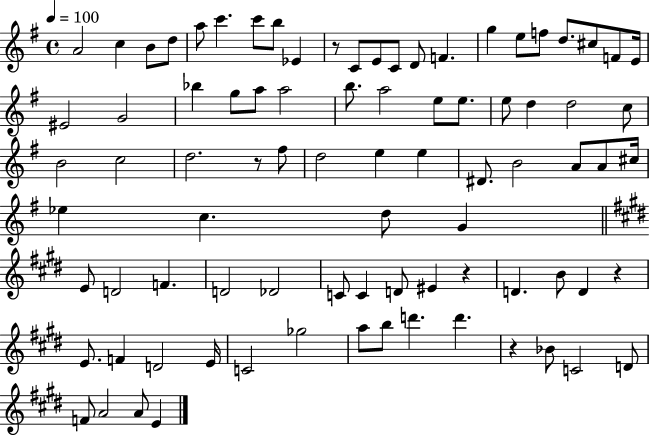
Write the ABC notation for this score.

X:1
T:
M:C
L:1/8
Q:1/4=100
K:G
A4 c2 B d | a c'3 c' b _E2 | z C E C D =F3 | g2 e =f d3/2 ^c =F E/2 |
^E4 G4 | _b2 g a a4 | b3/2 a4 e e3/2 | e d2 d4 c |
B4 c4 | d6 z f | d4 e2 e2 | ^D3/2 B4 A A ^c/2 |
_e2 c3 d G2 ||
K:E
E =D4 =F3 | =D4 _D4 | =C =C2 =D ^E2 z2 | =D3 B =D2 z2 |
E3/2 =F2 =D4 E/2 | =C4 _g4 | a b =d'3 =d'3 | z2 _B =C4 =D |
=F A4 A E2 |]